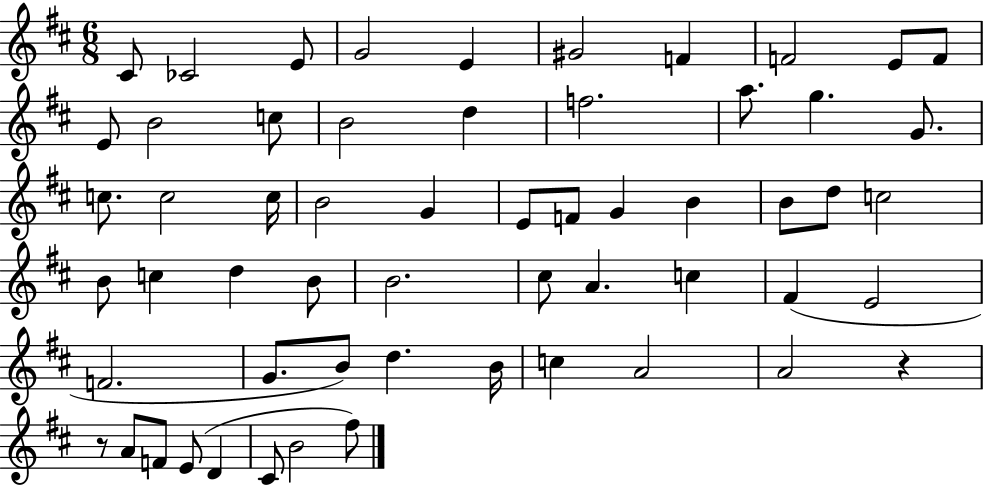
{
  \clef treble
  \numericTimeSignature
  \time 6/8
  \key d \major
  cis'8 ces'2 e'8 | g'2 e'4 | gis'2 f'4 | f'2 e'8 f'8 | \break e'8 b'2 c''8 | b'2 d''4 | f''2. | a''8. g''4. g'8. | \break c''8. c''2 c''16 | b'2 g'4 | e'8 f'8 g'4 b'4 | b'8 d''8 c''2 | \break b'8 c''4 d''4 b'8 | b'2. | cis''8 a'4. c''4 | fis'4( e'2 | \break f'2. | g'8. b'8) d''4. b'16 | c''4 a'2 | a'2 r4 | \break r8 a'8 f'8 e'8( d'4 | cis'8 b'2 fis''8) | \bar "|."
}